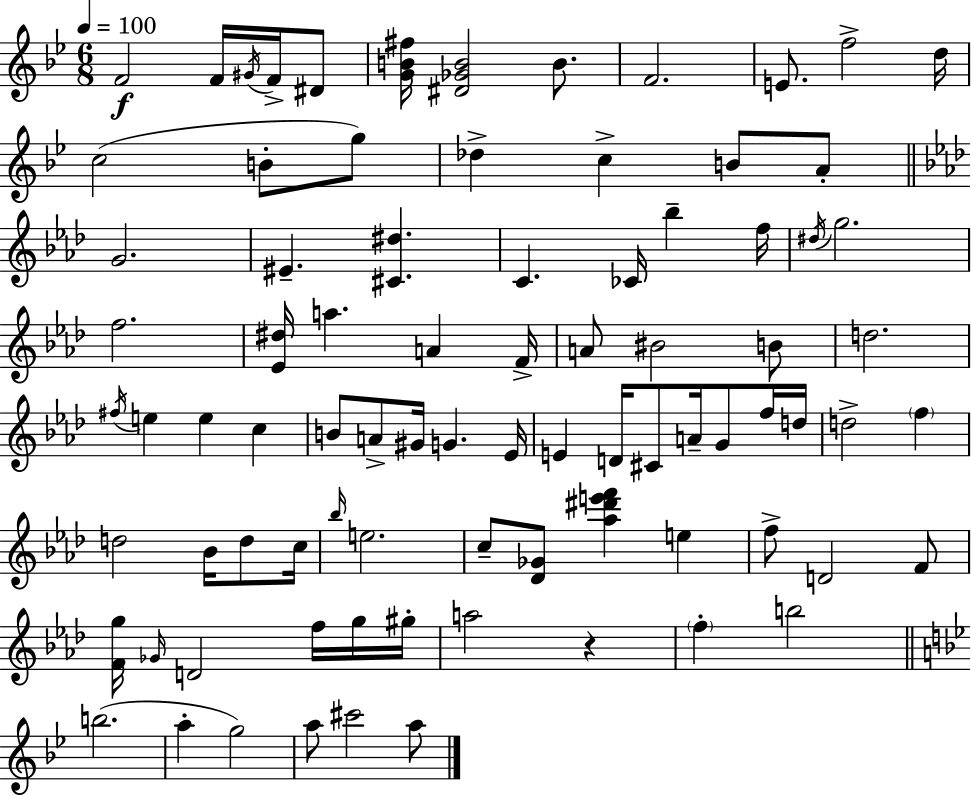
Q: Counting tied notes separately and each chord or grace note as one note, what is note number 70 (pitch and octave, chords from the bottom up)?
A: Gb4